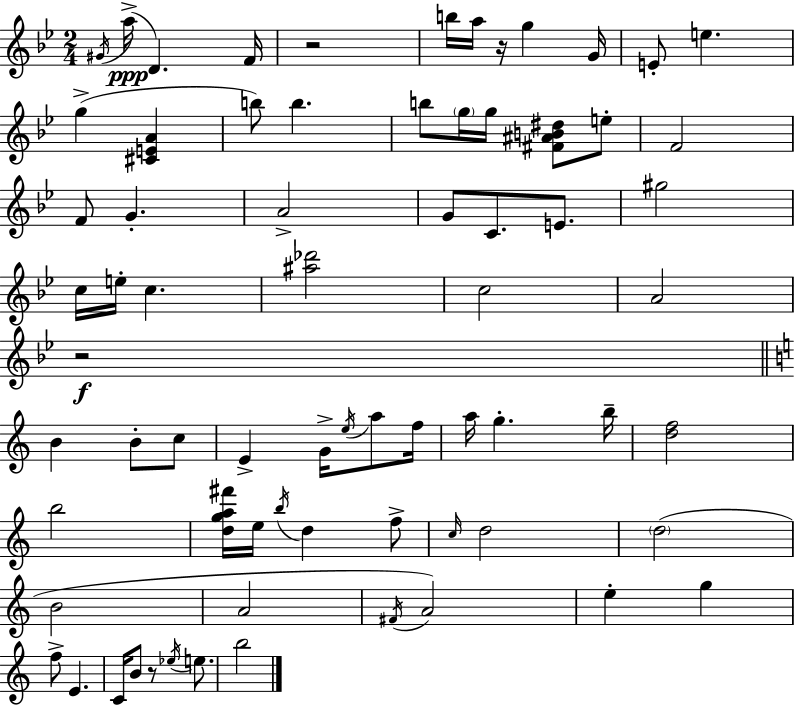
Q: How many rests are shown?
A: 4